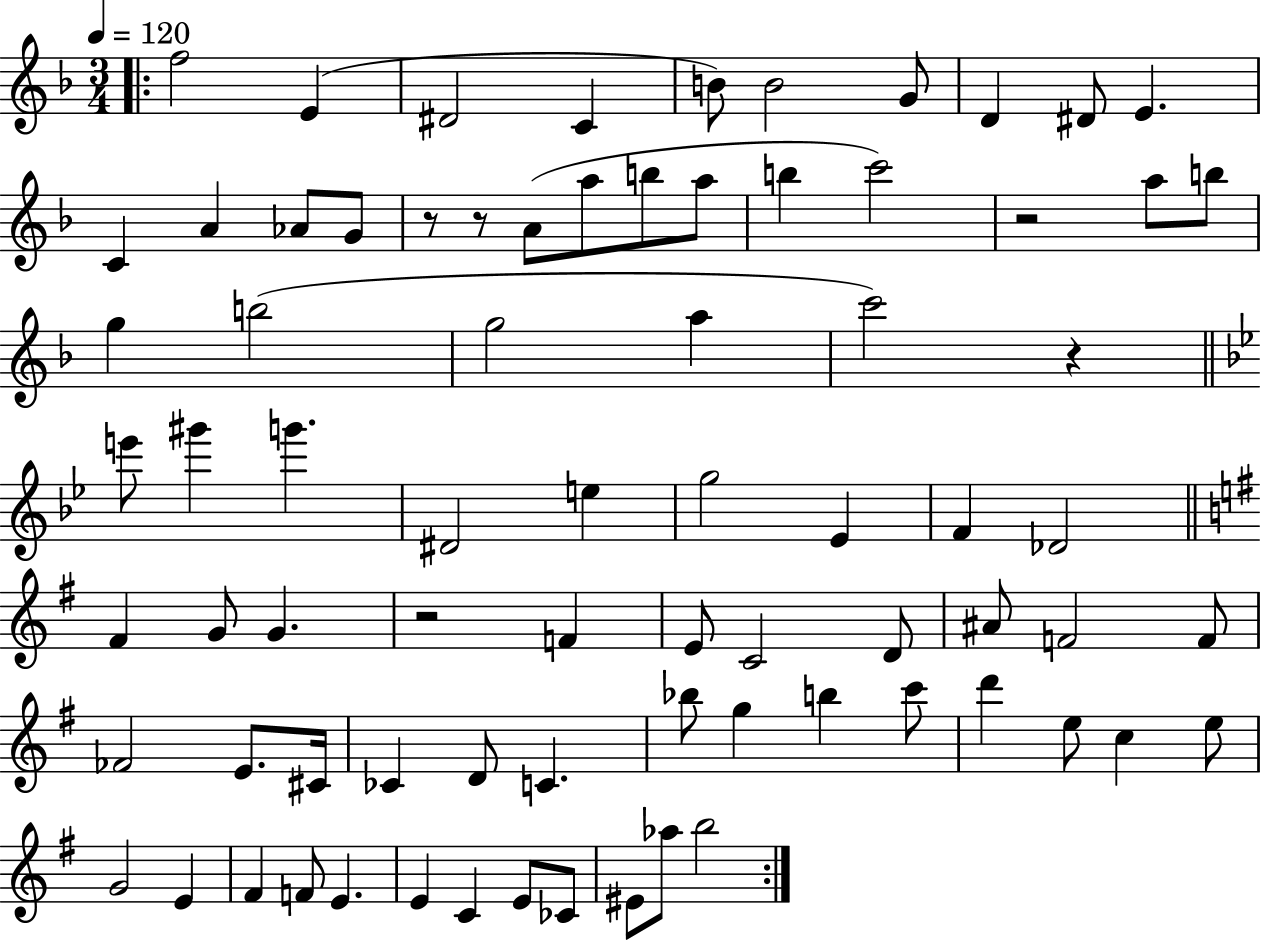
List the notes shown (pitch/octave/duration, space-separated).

F5/h E4/q D#4/h C4/q B4/e B4/h G4/e D4/q D#4/e E4/q. C4/q A4/q Ab4/e G4/e R/e R/e A4/e A5/e B5/e A5/e B5/q C6/h R/h A5/e B5/e G5/q B5/h G5/h A5/q C6/h R/q E6/e G#6/q G6/q. D#4/h E5/q G5/h Eb4/q F4/q Db4/h F#4/q G4/e G4/q. R/h F4/q E4/e C4/h D4/e A#4/e F4/h F4/e Fb4/h E4/e. C#4/s Cb4/q D4/e C4/q. Bb5/e G5/q B5/q C6/e D6/q E5/e C5/q E5/e G4/h E4/q F#4/q F4/e E4/q. E4/q C4/q E4/e Cb4/e E#4/e Ab5/e B5/h